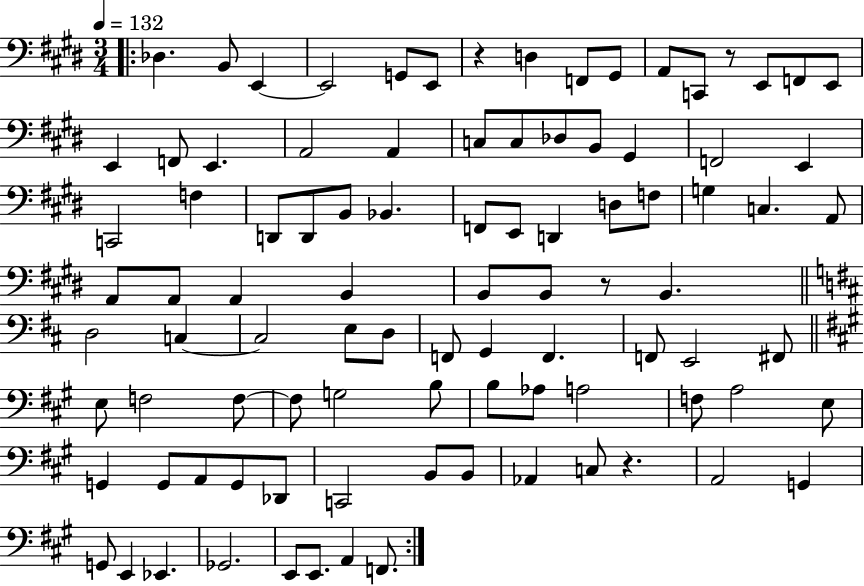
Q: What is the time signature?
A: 3/4